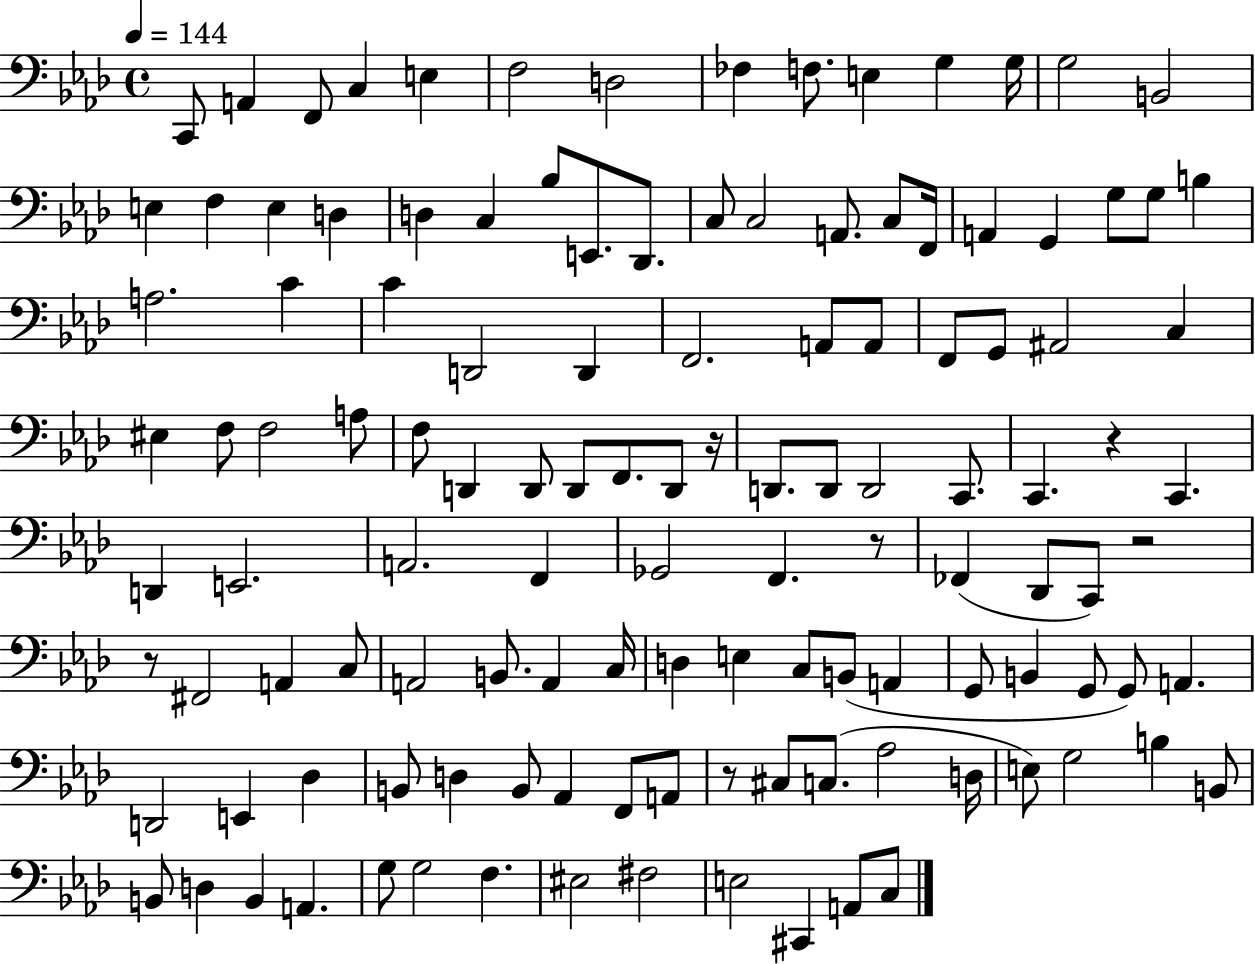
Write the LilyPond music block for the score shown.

{
  \clef bass
  \time 4/4
  \defaultTimeSignature
  \key aes \major
  \tempo 4 = 144
  c,8 a,4 f,8 c4 e4 | f2 d2 | fes4 f8. e4 g4 g16 | g2 b,2 | \break e4 f4 e4 d4 | d4 c4 bes8 e,8. des,8. | c8 c2 a,8. c8 f,16 | a,4 g,4 g8 g8 b4 | \break a2. c'4 | c'4 d,2 d,4 | f,2. a,8 a,8 | f,8 g,8 ais,2 c4 | \break eis4 f8 f2 a8 | f8 d,4 d,8 d,8 f,8. d,8 r16 | d,8. d,8 d,2 c,8. | c,4. r4 c,4. | \break d,4 e,2. | a,2. f,4 | ges,2 f,4. r8 | fes,4( des,8 c,8) r2 | \break r8 fis,2 a,4 c8 | a,2 b,8. a,4 c16 | d4 e4 c8 b,8( a,4 | g,8 b,4 g,8 g,8) a,4. | \break d,2 e,4 des4 | b,8 d4 b,8 aes,4 f,8 a,8 | r8 cis8 c8.( aes2 d16 | e8) g2 b4 b,8 | \break b,8 d4 b,4 a,4. | g8 g2 f4. | eis2 fis2 | e2 cis,4 a,8 c8 | \break \bar "|."
}